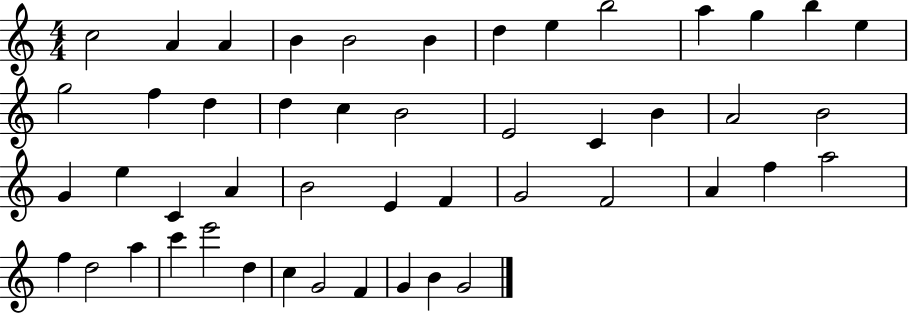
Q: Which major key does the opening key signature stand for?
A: C major